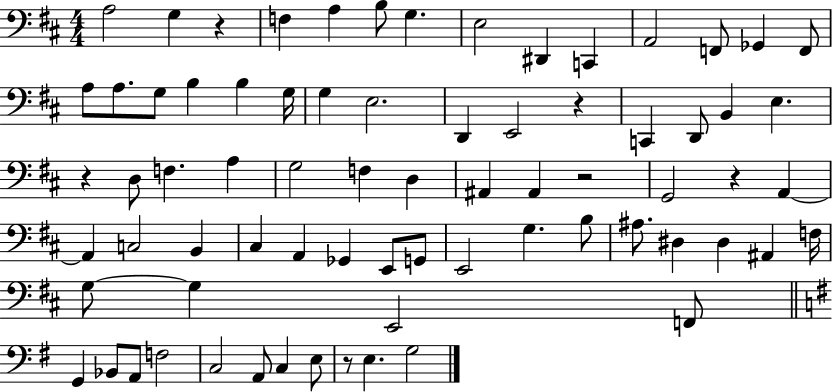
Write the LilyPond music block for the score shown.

{
  \clef bass
  \numericTimeSignature
  \time 4/4
  \key d \major
  a2 g4 r4 | f4 a4 b8 g4. | e2 dis,4 c,4 | a,2 f,8 ges,4 f,8 | \break a8 a8. g8 b4 b4 g16 | g4 e2. | d,4 e,2 r4 | c,4 d,8 b,4 e4. | \break r4 d8 f4. a4 | g2 f4 d4 | ais,4 ais,4 r2 | g,2 r4 a,4~ | \break a,4 c2 b,4 | cis4 a,4 ges,4 e,8 g,8 | e,2 g4. b8 | ais8. dis4 dis4 ais,4 f16 | \break g8~ g4 e,2 f,8 | \bar "||" \break \key e \minor g,4 bes,8 a,8 f2 | c2 a,8 c4 e8 | r8 e4. g2 | \bar "|."
}